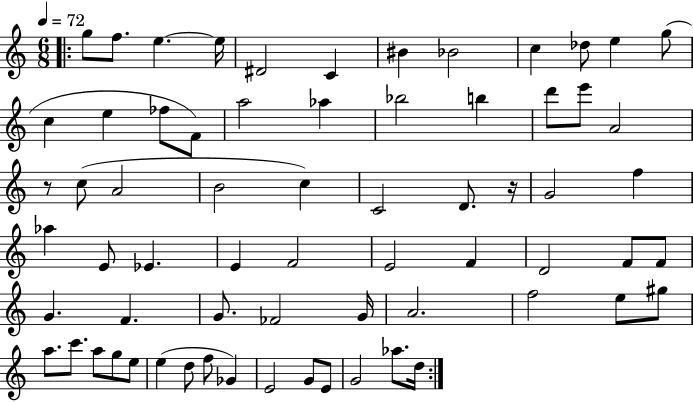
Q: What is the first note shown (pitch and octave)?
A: G5